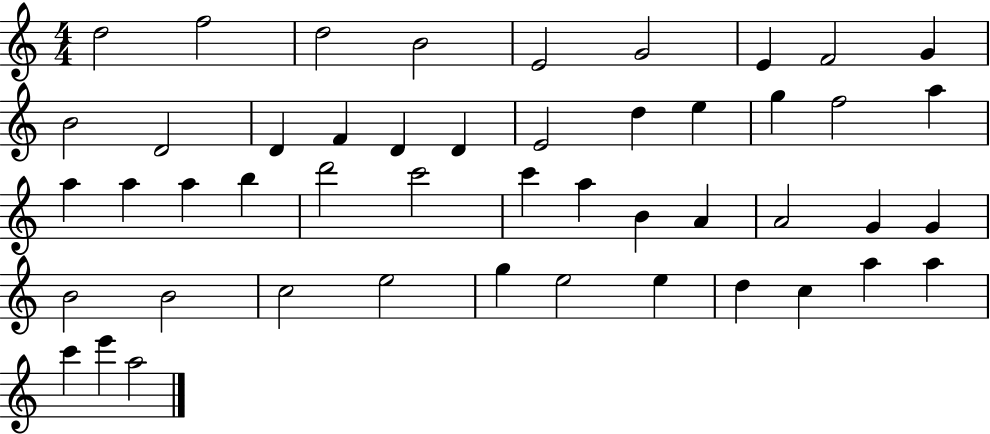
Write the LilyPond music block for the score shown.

{
  \clef treble
  \numericTimeSignature
  \time 4/4
  \key c \major
  d''2 f''2 | d''2 b'2 | e'2 g'2 | e'4 f'2 g'4 | \break b'2 d'2 | d'4 f'4 d'4 d'4 | e'2 d''4 e''4 | g''4 f''2 a''4 | \break a''4 a''4 a''4 b''4 | d'''2 c'''2 | c'''4 a''4 b'4 a'4 | a'2 g'4 g'4 | \break b'2 b'2 | c''2 e''2 | g''4 e''2 e''4 | d''4 c''4 a''4 a''4 | \break c'''4 e'''4 a''2 | \bar "|."
}